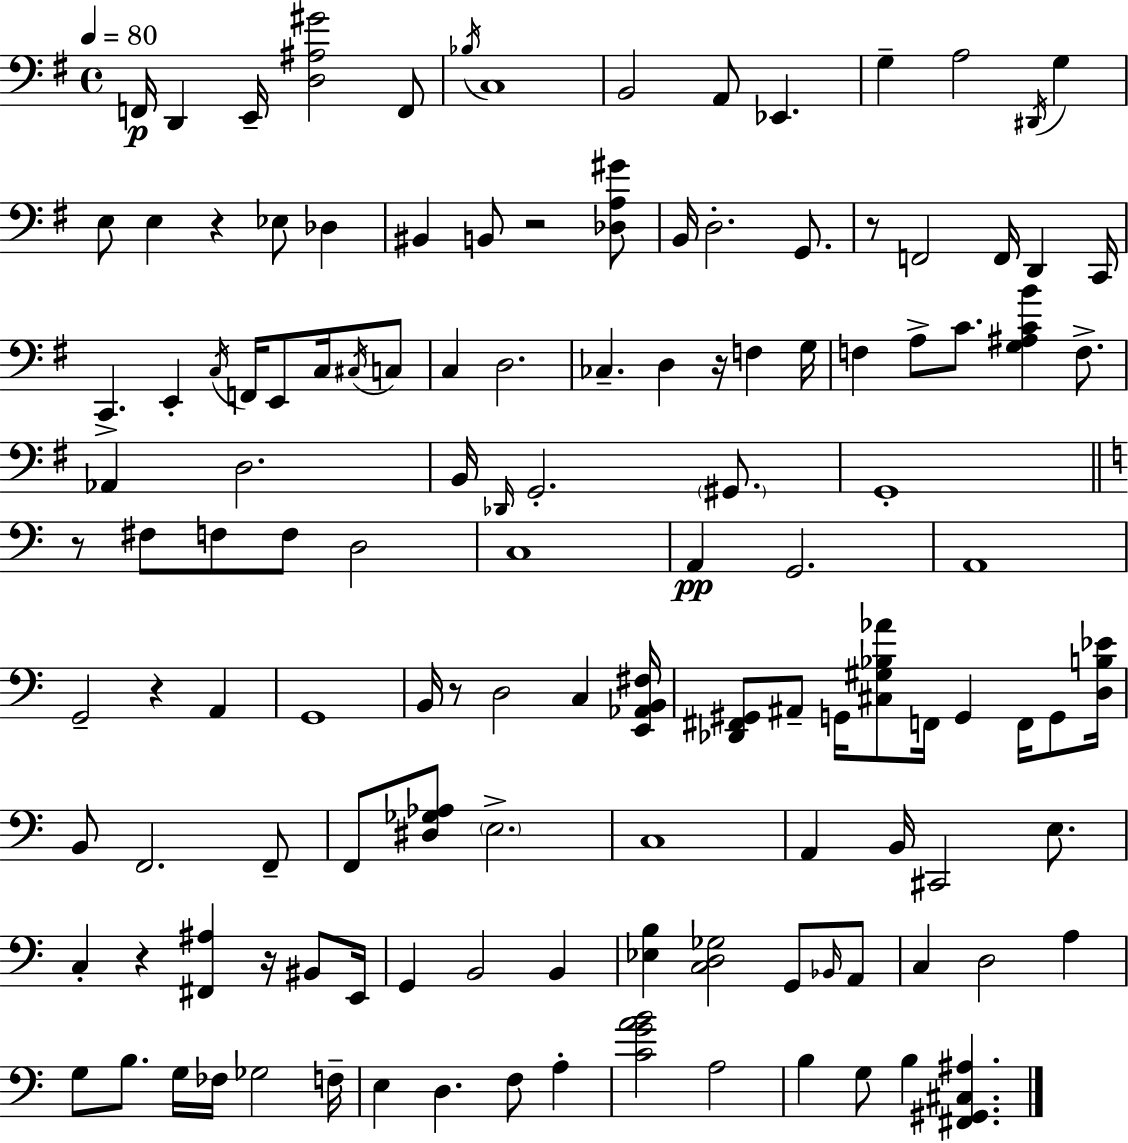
{
  \clef bass
  \time 4/4
  \defaultTimeSignature
  \key e \minor
  \tempo 4 = 80
  f,16\p d,4 e,16-- <d ais gis'>2 f,8 | \acciaccatura { bes16 } c1 | b,2 a,8 ees,4. | g4-- a2 \acciaccatura { dis,16 } g4 | \break e8 e4 r4 ees8 des4 | bis,4 b,8 r2 <des a gis'>8 | b,16 d2.-. g,8. | r8 f,2 f,16 d,4 c,16 | \break c,4.-> e,4-. \acciaccatura { c16 } f,16 e,8 c16 \acciaccatura { cis16 } c8 | c4 d2. | ces4.-- d4 r16 f4 g16 | f4 a8-> c'8. <g ais c' b'>4 f8.-> | \break aes,4 d2. | b,16 \grace { des,16 } g,2.-. \parenthesize gis,8. | g,1-. | \bar "||" \break \key c \major r8 fis8 f8 f8 d2 | c1 | a,4\pp g,2. | a,1 | \break g,2-- r4 a,4 | g,1 | b,16 r8 d2 c4 <e, aes, b, fis>16 | <des, fis, gis,>8 ais,8-- g,16 <cis gis bes aes'>8 f,16 g,4 f,16 g,8 <d b ees'>16 | \break b,8 f,2. f,8-- | f,8 <dis ges aes>8 \parenthesize e2.-> | c1 | a,4 b,16 cis,2 e8. | \break c4-. r4 <fis, ais>4 r16 bis,8 e,16 | g,4 b,2 b,4 | <ees b>4 <c d ges>2 g,8 \grace { bes,16 } a,8 | c4 d2 a4 | \break g8 b8. g16 fes16 ges2 f16-- | e4 d4. f8 a4-. | <c' g' a' b'>2 a2 | b4 g8 b4 <fis, gis, cis ais>4. | \break \bar "|."
}